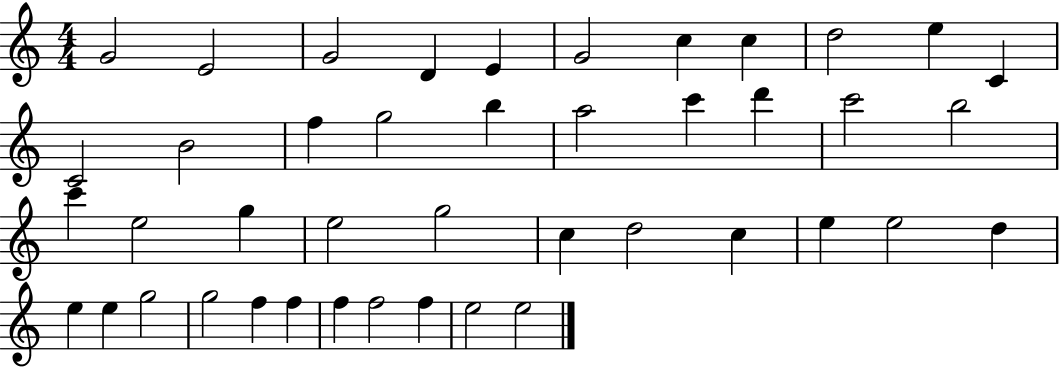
G4/h E4/h G4/h D4/q E4/q G4/h C5/q C5/q D5/h E5/q C4/q C4/h B4/h F5/q G5/h B5/q A5/h C6/q D6/q C6/h B5/h C6/q E5/h G5/q E5/h G5/h C5/q D5/h C5/q E5/q E5/h D5/q E5/q E5/q G5/h G5/h F5/q F5/q F5/q F5/h F5/q E5/h E5/h